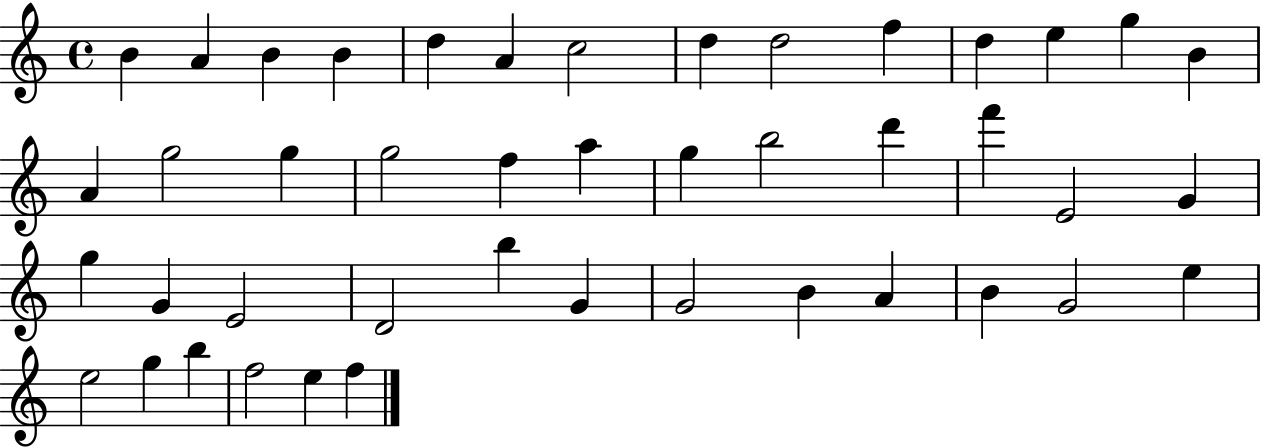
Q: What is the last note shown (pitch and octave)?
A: F5